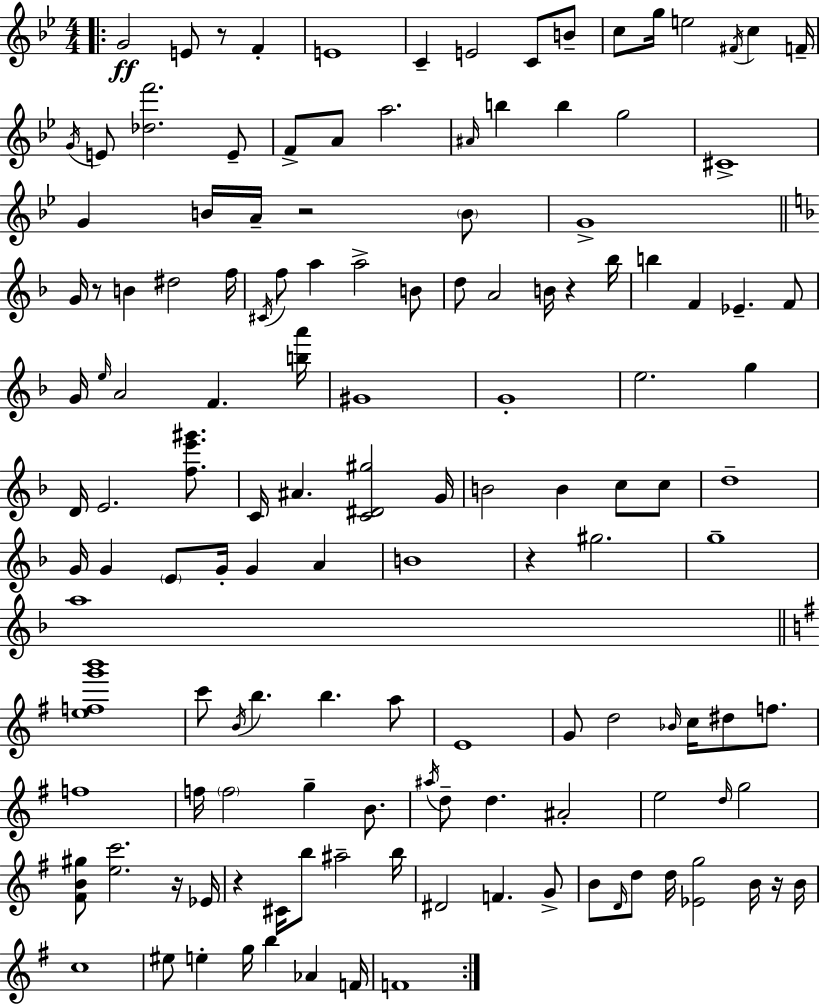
X:1
T:
M:4/4
L:1/8
K:Bb
|: !ff!G4 =E z .F2 | =E8 | !tenuto!C2 =E4 C !tenuto!=B | c g/2 =e4 {/^F/2} c2 !tenuto!=F/2 |
{/G/2} =E [_df']6 !tenuto!=E | !accent!F A a6 | {^A/2} =b2 =b2 g4 | !accent!^C8 |
G2 =B/2 !tenuto!A/2 z4 =B | !accent!G8 ||
K:F
G/2 z =B2 ^d4 f/2 | {/^C/2} f a2 !accent!a4 =B | d A4 =B/2 z2 _b/2 | =b2 F2 !tenuto!_E3 F |
G/2 {e/2} A4 F3 [=ba']/2 | ^G8 | .G8 | e6 g2 |
D/2 E6 [fe'^g']3/2 | C/2 ^A3 [C^D^g]4 =G/2 | =B4 =B2 c c | !tenuto!d8 |
G/2 G2 E .G/2 G2 A2 | =B8 | z2 ^g6 | !tenuto!g8 |
a8 ||
K:Em
[e=fg'b']8 | c' {/B/2} b3 b3 a | E8 | G d4 {_B/2} c/2 ^d =f3/2 |
=f8 | =f/2 =f4 !tenuto!g2 B3/2 | {/^a/2} !tenuto!d d3 .^A4 | e4 {d/2} g4 |
[FB^g] [ec']6 z/2 _E/2 | z2 ^C/2 b !tenuto!^a4 b/2 | ^D4 =F3 !accent!G | B {D/2} d d/2 [_Eg]4 B/2 z/2 B/2 |
c8 | ^e .=e2 g/2 b2 _A2 =F/2 | =F8 :|